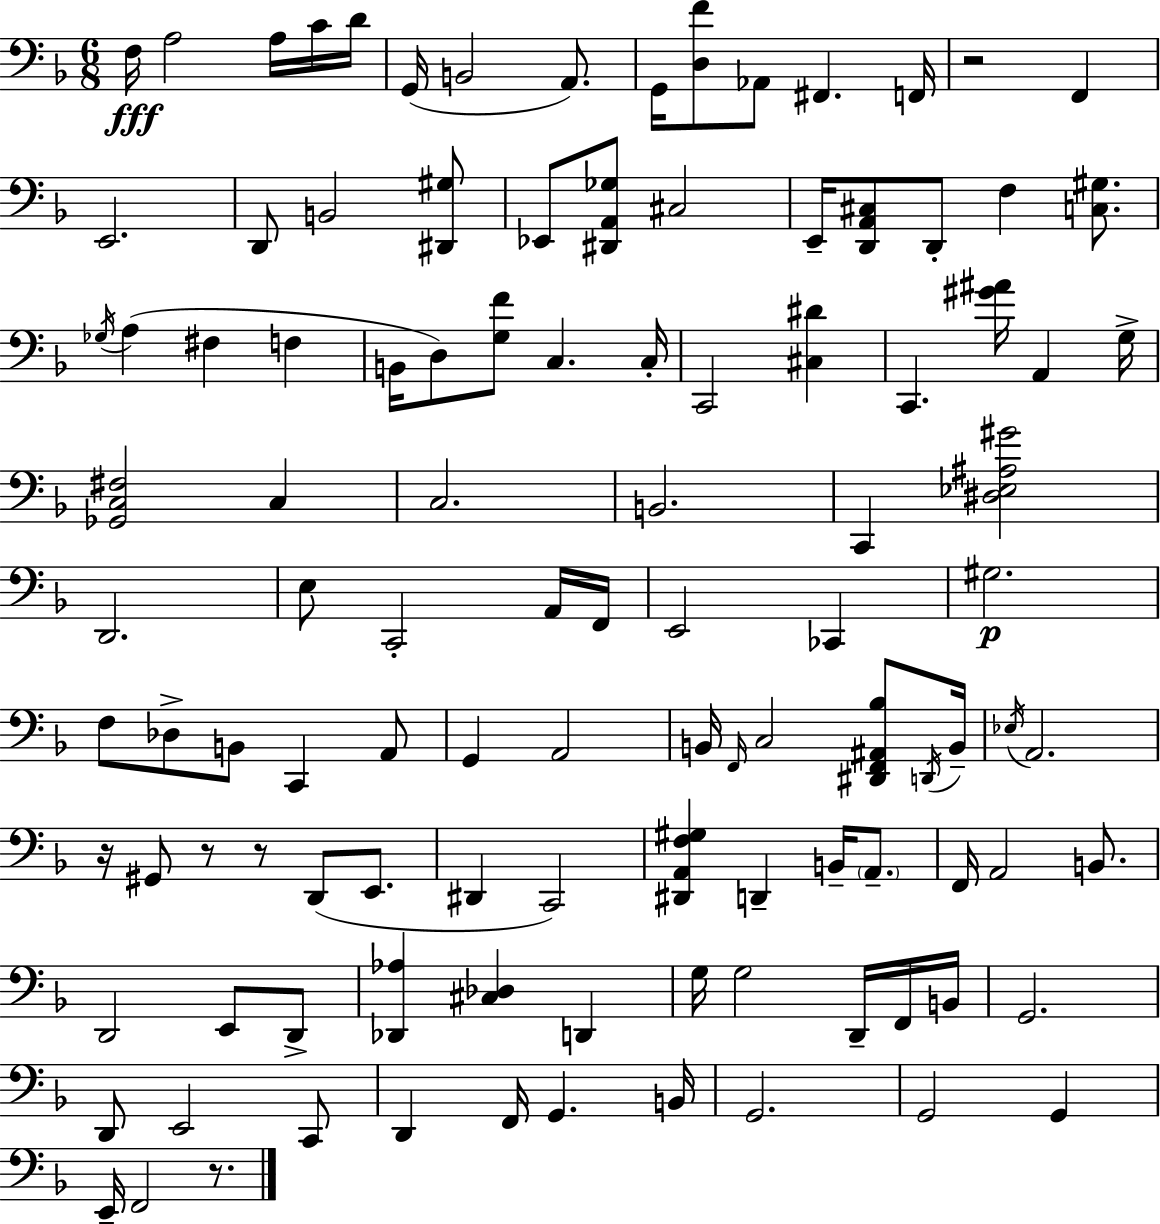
X:1
T:
M:6/8
L:1/8
K:Dm clef=bass
!fff!F,/2 A,4 A,/2 C/2 D/2 | (G,,/2 =B,,4 A,,3/2) | G,,/2 [D,F] _A,, ^F,,3 =F,,/2 | z4 F,,2 |
E,,6 | D,, =B,,4 [^D,,^G,] | _E,, [^D,,A,,_G,] ^C,4 | !tenuto!E,,/2 [D,,A,,^C,] .D,, F,2 [=C,^G,]3/2 |
{/_G,/2} (A,2 ^F,2 =F,2 | =B,,/2 D,) [G,F] C,3 .C,/2 | C,,4 [^C,^D]2 | C,,3 [^G^A]/2 =A,,2 !accent!=G,/2 |
[_G,,C,^F,]4 C,2 | C,6 | =B,,6 | C,,2 [^D,_E,^A,^G]4 |
D,,6 | E, .C,,4 A,,/2 F,,/2 | E,,4 _C,,2 | !p!^G,6 |
F, !accent!_D, =B,, C,,2 A,, | G,,2 A,,4 | =B,,/2 {F,,/2} C,4 [^D,,F,,^A,,_B,] {/=D,,/2} !tenuto!=B,,/2 | {/_E,/2} A,,6 |
z/2 ^G,, z z (D,, E,,3/2 | ^D,,2 C,,4) | [^D,,A,,F,^G,]2 !tenuto!=D,,2 !tenuto!=B,,/2 !tenuto!A,,3/2 | F,,/2 A,,4 =B,,3/2 |
D,,4 E,, !accent!D,, | [_D,,_A,]2 [^C,_D,]2 =D,,2 | G,/2 G,4 !tenuto!D,,/2 F,,/2 =B,,/2 | G,,6 |
D,, E,,4 C,, | D,,2 F,,/2 G,,3 =B,,/2 | G,,6 | G,,4 G,,2 |
!tenuto!E,,/2 F,,4 z3/2 |]